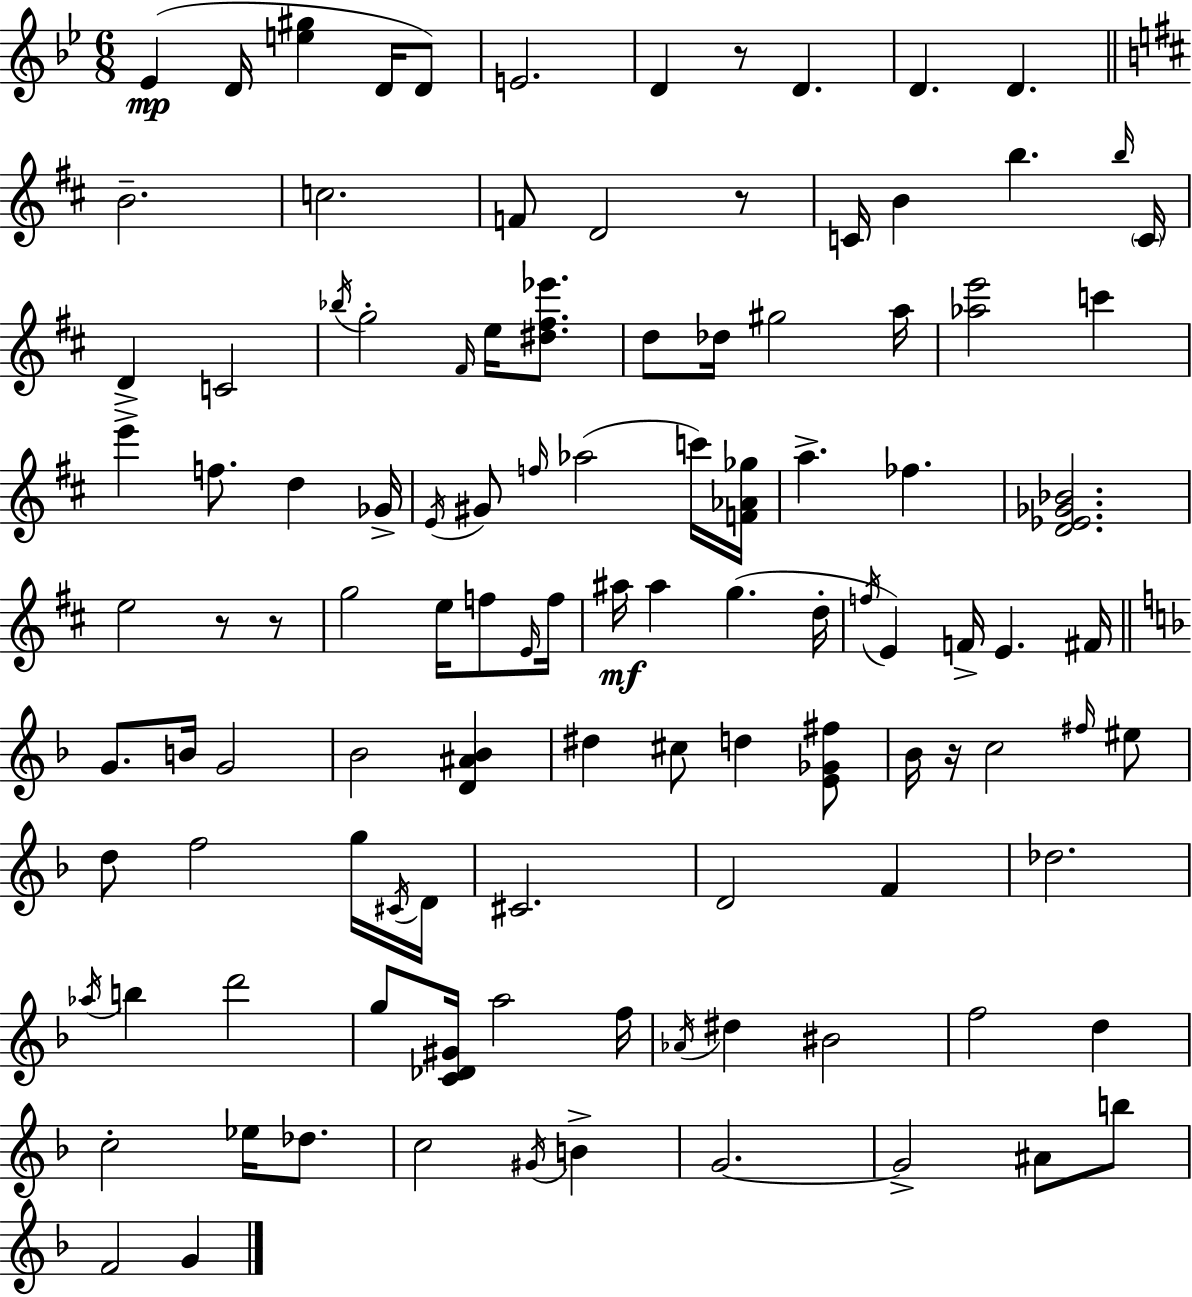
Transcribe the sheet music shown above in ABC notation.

X:1
T:
M:6/8
L:1/8
K:Gm
(!mp!E2 D/2 [=e^g]2 D/2 D) | =E6 | D2 z D3 | D3 D3 ||
K:Bm
!tenuto!B6 | =c6 | =F D4 z | =C/2 B2 b3 {b/2} =C/2 |
!accent!D2 =C4 | {/_b/2} .g4 {F/2} e/2 [^df_e']3/2 | d _d/2 ^g4 a/2 | [_ae']4 =c'2 |
!accent!e'2 =f3/2 d2 !accent!_G/2 | {/E/2} ^G {=f/2} (_a4 =c'/2) [=F_A_g]/2 | !accent!a3 _f3 | [D_E_G_B]6 |
e4 z z | g4 e/2 =f {E/2} =f/2 | !mf!^a/2 ^a2 (g3 .d/2 | {/=f/2} E2) !accent!=F/2 E3 ^F/2 ||
K:Dm
G3/2 =B/2 G4 | B4 [D^AB]2 | ^d2 ^c =d2 [E_G^f] | B/2 z/2 c4 {^f/2} ^e |
d f4 g/2 {/^C/2} D/2 | ^C6 | D4 F2 | _d6 |
{/_a/2} =b2 d'4 | g [C_D^G]/2 a4 f/2 | {/_A/2} ^d2 ^B4 | f4 d2 |
.c4 _e/2 _d3/2 | c4 {/^G/2} !accent!=B2 | G6- | !accent!G4 ^A =b |
F4 G2 |]